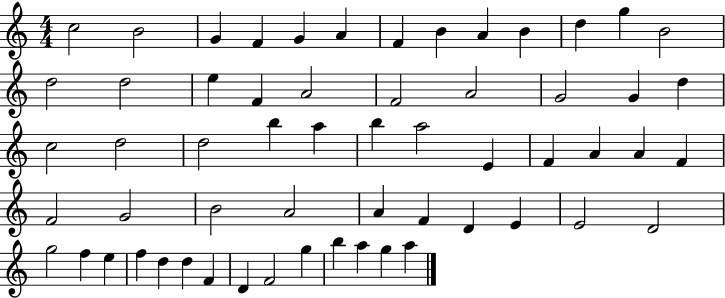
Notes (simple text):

C5/h B4/h G4/q F4/q G4/q A4/q F4/q B4/q A4/q B4/q D5/q G5/q B4/h D5/h D5/h E5/q F4/q A4/h F4/h A4/h G4/h G4/q D5/q C5/h D5/h D5/h B5/q A5/q B5/q A5/h E4/q F4/q A4/q A4/q F4/q F4/h G4/h B4/h A4/h A4/q F4/q D4/q E4/q E4/h D4/h G5/h F5/q E5/q F5/q D5/q D5/q F4/q D4/q F4/h G5/q B5/q A5/q G5/q A5/q